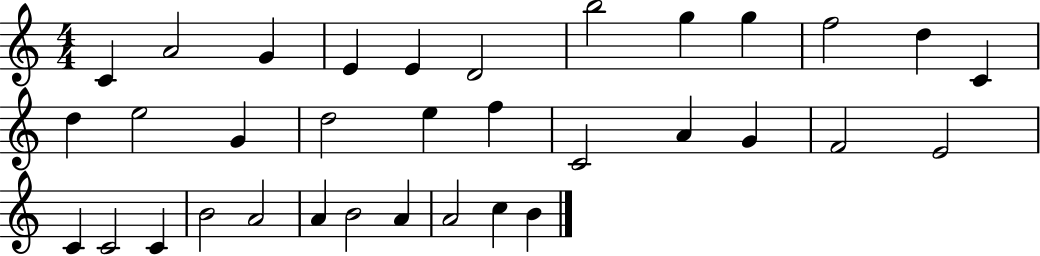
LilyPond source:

{
  \clef treble
  \numericTimeSignature
  \time 4/4
  \key c \major
  c'4 a'2 g'4 | e'4 e'4 d'2 | b''2 g''4 g''4 | f''2 d''4 c'4 | \break d''4 e''2 g'4 | d''2 e''4 f''4 | c'2 a'4 g'4 | f'2 e'2 | \break c'4 c'2 c'4 | b'2 a'2 | a'4 b'2 a'4 | a'2 c''4 b'4 | \break \bar "|."
}